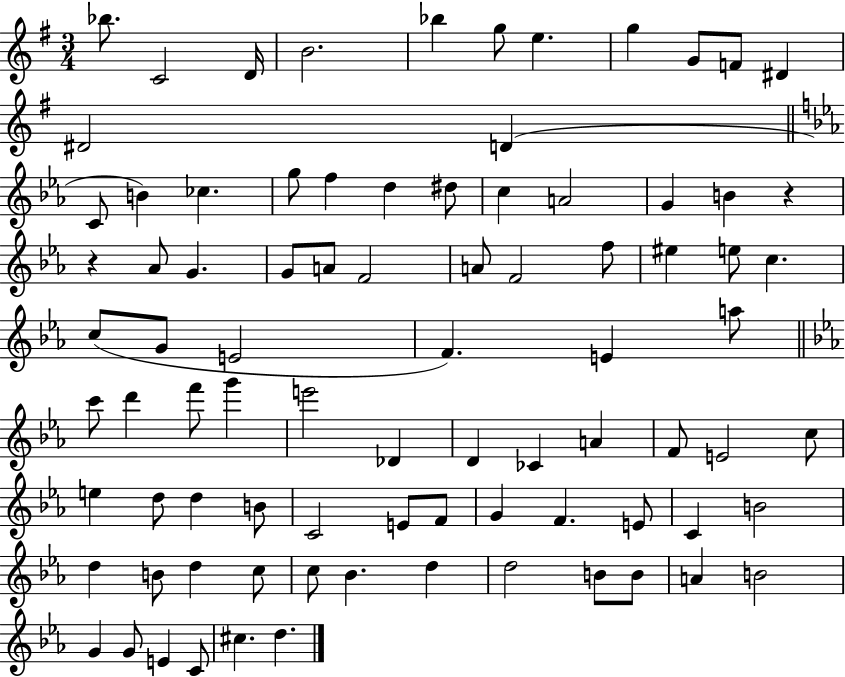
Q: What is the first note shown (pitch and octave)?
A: Bb5